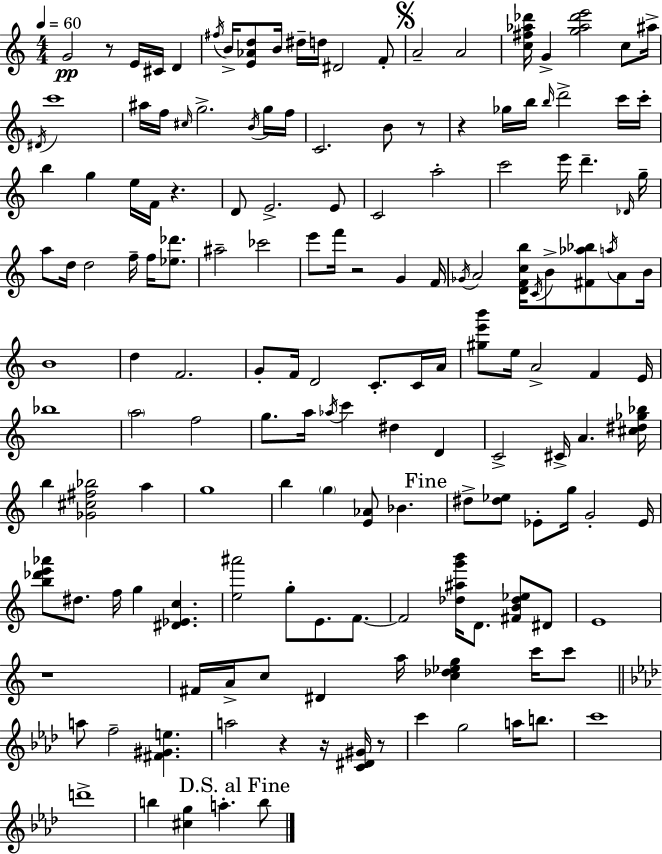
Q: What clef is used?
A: treble